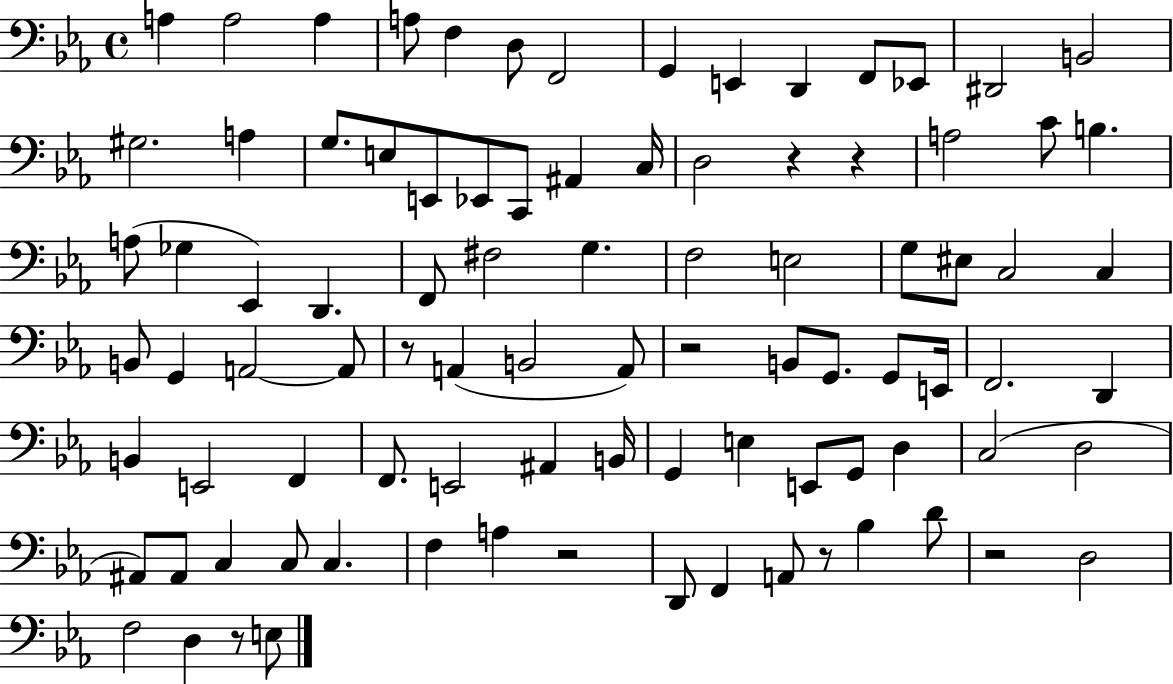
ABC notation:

X:1
T:
M:C
L:1/8
K:Eb clef=bass
=A,2 =A,4 =A,2 | =A, F,2 D, F,,4 | G,,2 =E,,2 D,,2 F,, _E,, | ^D,,4 =B,,4 |
^G,6 =A,2 | G,3/2 =E, =E,, _E,, C,, ^A,,2 C,/2 | D,4 z2 z2 | =A,4 C =B,3 |
(=A, _G,2 E,,2) D,,3 | F,, ^F,4 G,3 | F,4 =E,4 | G, ^E, C,4 C,2 |
=B,, G,,2 =A,,4- =A,, | z (=A,,2 =B,,4 =A,,) | z4 =B,, G,,3/2 G,, =E,,/2 | F,,6 D,,2 |
=B,,2 =E,,4 F,,2 | F,,3/2 =E,,4 ^A,,2 =B,,/2 | G,,2 =E,2 =E,, G,, D,2 | (C,4 D,4 |
^A,,) ^A,, C,2 C, C,3 | F,2 =A,2 z4 | D,, F,,2 =A,, z B,2 D | z4 D,4 |
F,4 D,2 z =E, |]